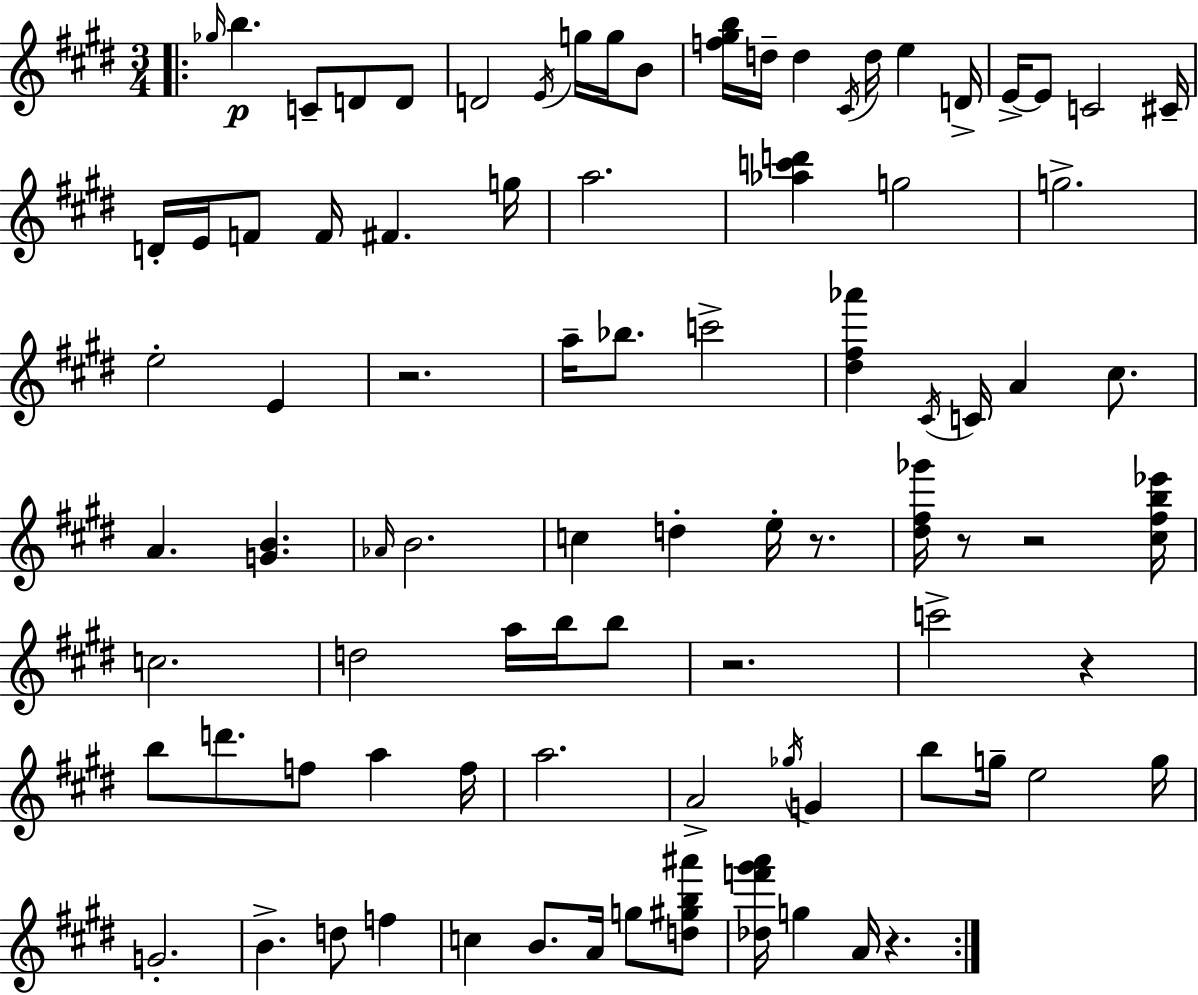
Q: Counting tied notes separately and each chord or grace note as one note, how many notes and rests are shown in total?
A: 88